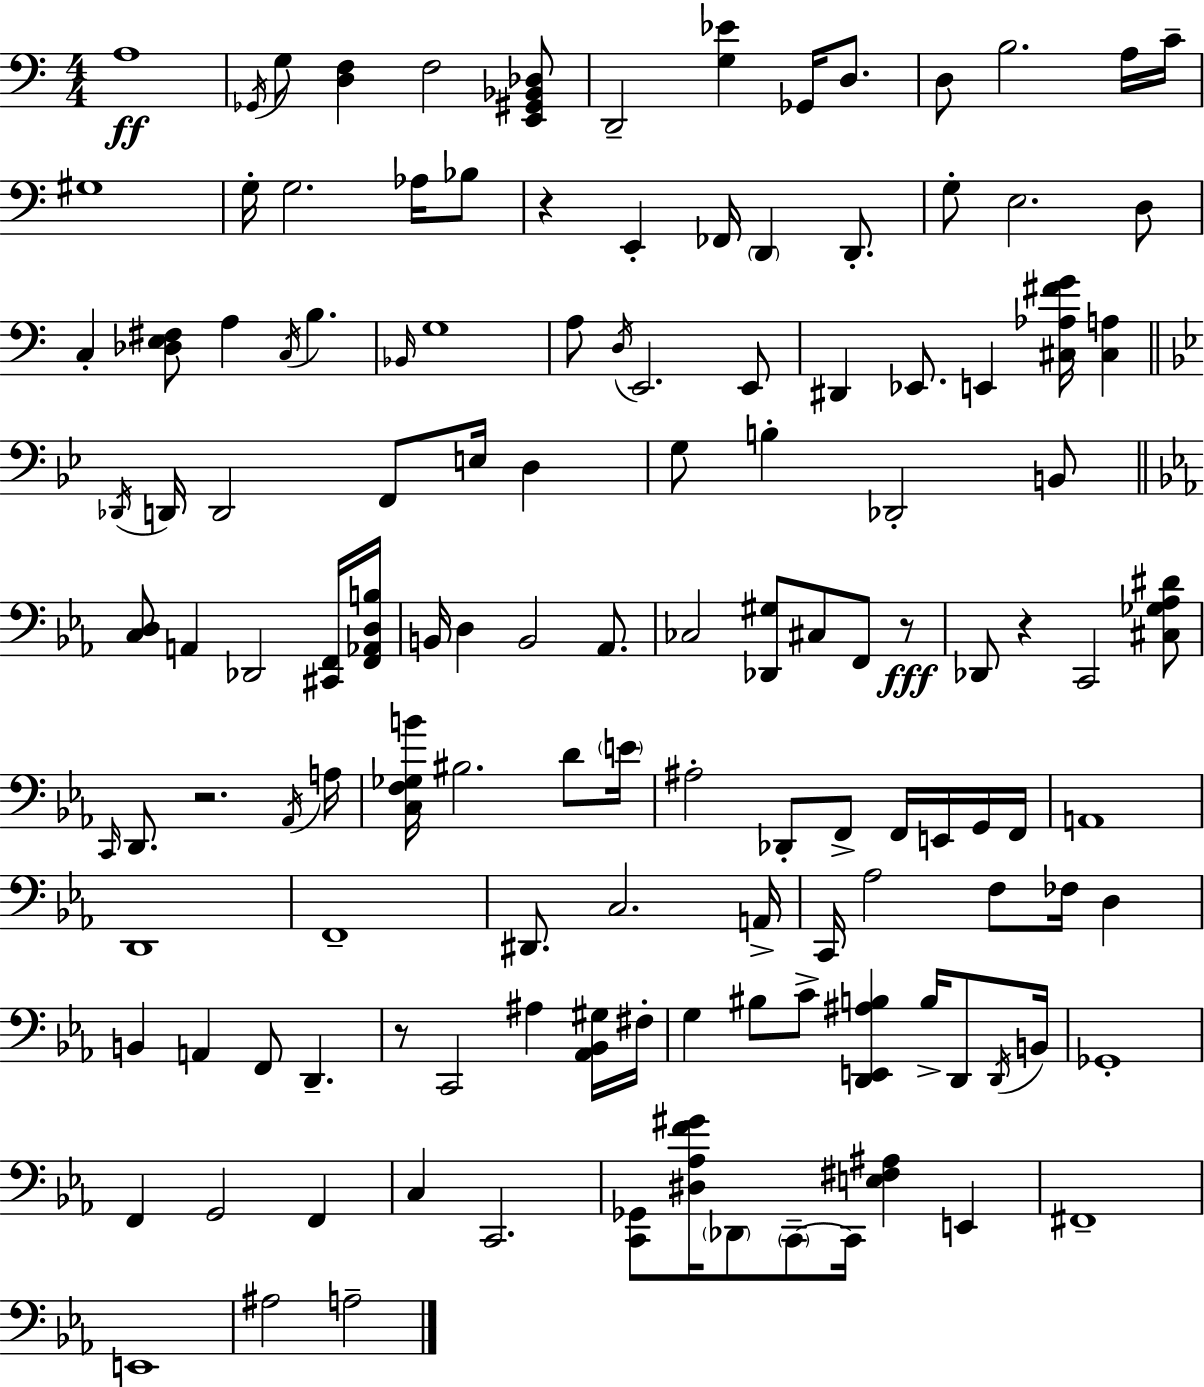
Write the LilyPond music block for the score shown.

{
  \clef bass
  \numericTimeSignature
  \time 4/4
  \key a \minor
  a1\ff | \acciaccatura { ges,16 } g8 <d f>4 f2 <e, gis, bes, des>8 | d,2-- <g ees'>4 ges,16 d8. | d8 b2. a16 c'16-- | \break gis1 | g16-. g2. aes16 bes8 | r4 e,4-. fes,16 \parenthesize d,4 d,8.-. | g8-. e2. d8 | \break c4-. <des e fis>8 a4 \acciaccatura { c16 } b4. | \grace { bes,16 } g1 | a8 \acciaccatura { d16 } e,2. e,8 | dis,4 ees,8. e,4 <cis aes fis' g'>16 <cis a>4 | \break \bar "||" \break \key g \minor \acciaccatura { des,16 } d,16 d,2 f,8 e16 d4 | g8 b4-. des,2-. b,8 | \bar "||" \break \key ees \major <c d>8 a,4 des,2 <cis, f,>16 <f, aes, d b>16 | b,16 d4 b,2 aes,8. | ces2 <des, gis>8 cis8 f,8 r8\fff | des,8 r4 c,2 <cis ges aes dis'>8 | \break \grace { c,16 } d,8. r2. \acciaccatura { aes,16 } a16 | <c f ges b'>16 bis2. d'8 \parenthesize e'16 | ais2-. des,8-. f,8-> f,16 e,16 g,16 f,16 | a,1 | \break d,1 | f,1-- | dis,8. c2. a,16-> | c,16 aes2 f8 fes16 d4 | \break b,4 a,4 f,8 d,4.-- | r8 c,2 ais4 <aes, bes, gis>16 fis16-. | g4 bis8 c'8-> <d, e, ais b>4 b16-> d,8 \acciaccatura { d,16 } b,16 | ges,1-. | \break f,4 g,2 f,4 | c4 c,2. | <c, ges,>8 <dis aes f' gis'>16 \parenthesize des,8 \parenthesize c,8--~ c,16 <e fis ais>4 e,4 | fis,1-- | \break e,1 | ais2 a2-- | \bar "|."
}